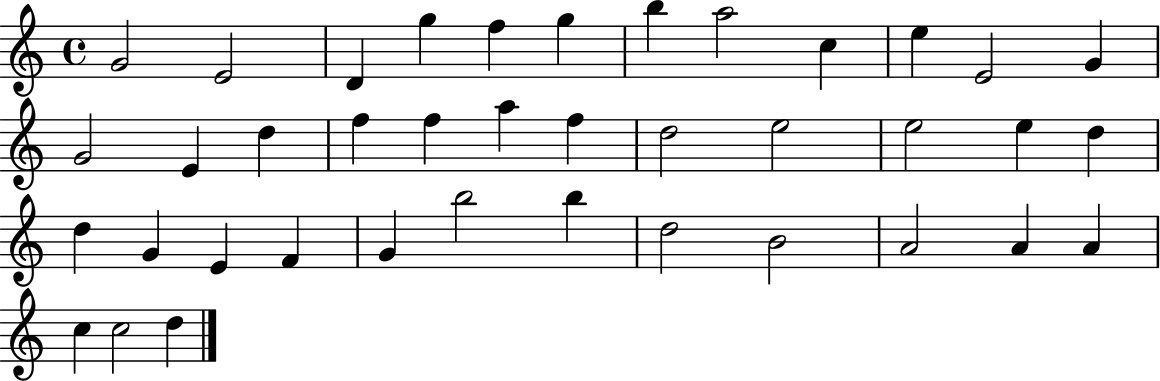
{
  \clef treble
  \time 4/4
  \defaultTimeSignature
  \key c \major
  g'2 e'2 | d'4 g''4 f''4 g''4 | b''4 a''2 c''4 | e''4 e'2 g'4 | \break g'2 e'4 d''4 | f''4 f''4 a''4 f''4 | d''2 e''2 | e''2 e''4 d''4 | \break d''4 g'4 e'4 f'4 | g'4 b''2 b''4 | d''2 b'2 | a'2 a'4 a'4 | \break c''4 c''2 d''4 | \bar "|."
}